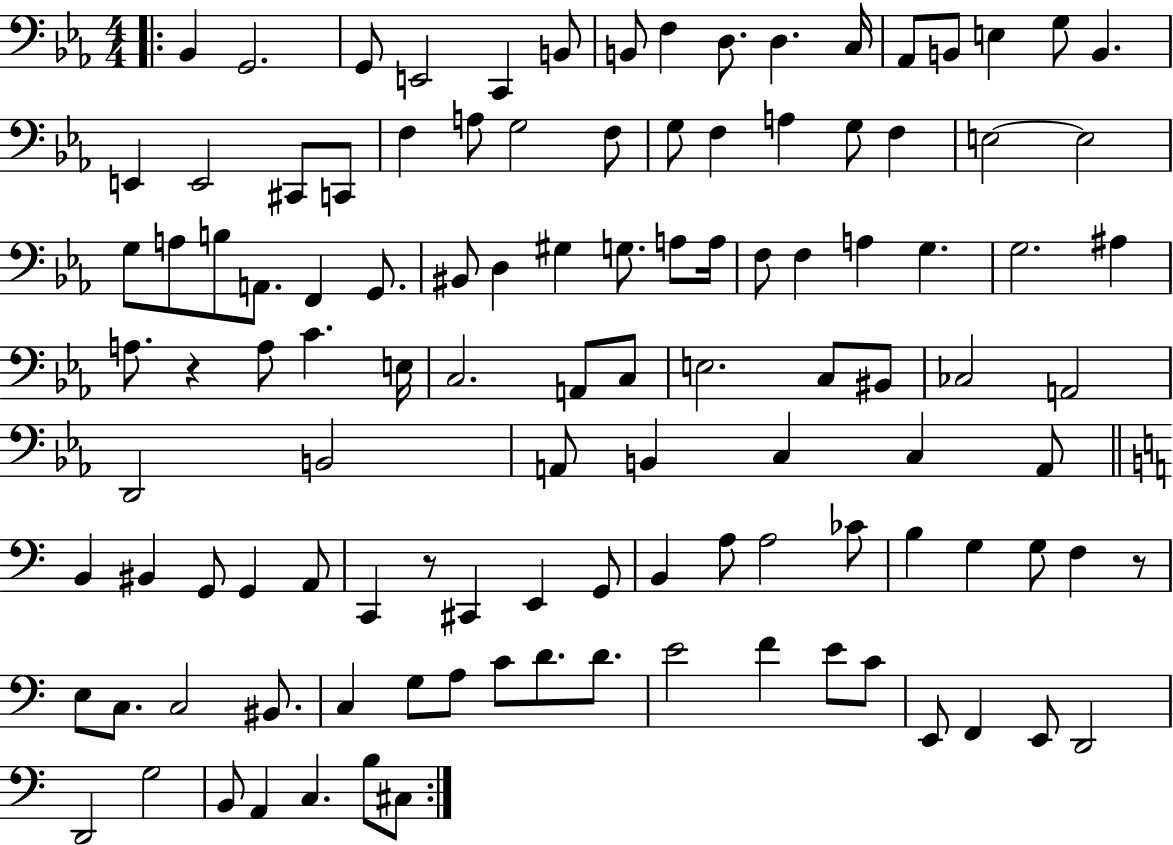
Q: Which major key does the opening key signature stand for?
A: Eb major